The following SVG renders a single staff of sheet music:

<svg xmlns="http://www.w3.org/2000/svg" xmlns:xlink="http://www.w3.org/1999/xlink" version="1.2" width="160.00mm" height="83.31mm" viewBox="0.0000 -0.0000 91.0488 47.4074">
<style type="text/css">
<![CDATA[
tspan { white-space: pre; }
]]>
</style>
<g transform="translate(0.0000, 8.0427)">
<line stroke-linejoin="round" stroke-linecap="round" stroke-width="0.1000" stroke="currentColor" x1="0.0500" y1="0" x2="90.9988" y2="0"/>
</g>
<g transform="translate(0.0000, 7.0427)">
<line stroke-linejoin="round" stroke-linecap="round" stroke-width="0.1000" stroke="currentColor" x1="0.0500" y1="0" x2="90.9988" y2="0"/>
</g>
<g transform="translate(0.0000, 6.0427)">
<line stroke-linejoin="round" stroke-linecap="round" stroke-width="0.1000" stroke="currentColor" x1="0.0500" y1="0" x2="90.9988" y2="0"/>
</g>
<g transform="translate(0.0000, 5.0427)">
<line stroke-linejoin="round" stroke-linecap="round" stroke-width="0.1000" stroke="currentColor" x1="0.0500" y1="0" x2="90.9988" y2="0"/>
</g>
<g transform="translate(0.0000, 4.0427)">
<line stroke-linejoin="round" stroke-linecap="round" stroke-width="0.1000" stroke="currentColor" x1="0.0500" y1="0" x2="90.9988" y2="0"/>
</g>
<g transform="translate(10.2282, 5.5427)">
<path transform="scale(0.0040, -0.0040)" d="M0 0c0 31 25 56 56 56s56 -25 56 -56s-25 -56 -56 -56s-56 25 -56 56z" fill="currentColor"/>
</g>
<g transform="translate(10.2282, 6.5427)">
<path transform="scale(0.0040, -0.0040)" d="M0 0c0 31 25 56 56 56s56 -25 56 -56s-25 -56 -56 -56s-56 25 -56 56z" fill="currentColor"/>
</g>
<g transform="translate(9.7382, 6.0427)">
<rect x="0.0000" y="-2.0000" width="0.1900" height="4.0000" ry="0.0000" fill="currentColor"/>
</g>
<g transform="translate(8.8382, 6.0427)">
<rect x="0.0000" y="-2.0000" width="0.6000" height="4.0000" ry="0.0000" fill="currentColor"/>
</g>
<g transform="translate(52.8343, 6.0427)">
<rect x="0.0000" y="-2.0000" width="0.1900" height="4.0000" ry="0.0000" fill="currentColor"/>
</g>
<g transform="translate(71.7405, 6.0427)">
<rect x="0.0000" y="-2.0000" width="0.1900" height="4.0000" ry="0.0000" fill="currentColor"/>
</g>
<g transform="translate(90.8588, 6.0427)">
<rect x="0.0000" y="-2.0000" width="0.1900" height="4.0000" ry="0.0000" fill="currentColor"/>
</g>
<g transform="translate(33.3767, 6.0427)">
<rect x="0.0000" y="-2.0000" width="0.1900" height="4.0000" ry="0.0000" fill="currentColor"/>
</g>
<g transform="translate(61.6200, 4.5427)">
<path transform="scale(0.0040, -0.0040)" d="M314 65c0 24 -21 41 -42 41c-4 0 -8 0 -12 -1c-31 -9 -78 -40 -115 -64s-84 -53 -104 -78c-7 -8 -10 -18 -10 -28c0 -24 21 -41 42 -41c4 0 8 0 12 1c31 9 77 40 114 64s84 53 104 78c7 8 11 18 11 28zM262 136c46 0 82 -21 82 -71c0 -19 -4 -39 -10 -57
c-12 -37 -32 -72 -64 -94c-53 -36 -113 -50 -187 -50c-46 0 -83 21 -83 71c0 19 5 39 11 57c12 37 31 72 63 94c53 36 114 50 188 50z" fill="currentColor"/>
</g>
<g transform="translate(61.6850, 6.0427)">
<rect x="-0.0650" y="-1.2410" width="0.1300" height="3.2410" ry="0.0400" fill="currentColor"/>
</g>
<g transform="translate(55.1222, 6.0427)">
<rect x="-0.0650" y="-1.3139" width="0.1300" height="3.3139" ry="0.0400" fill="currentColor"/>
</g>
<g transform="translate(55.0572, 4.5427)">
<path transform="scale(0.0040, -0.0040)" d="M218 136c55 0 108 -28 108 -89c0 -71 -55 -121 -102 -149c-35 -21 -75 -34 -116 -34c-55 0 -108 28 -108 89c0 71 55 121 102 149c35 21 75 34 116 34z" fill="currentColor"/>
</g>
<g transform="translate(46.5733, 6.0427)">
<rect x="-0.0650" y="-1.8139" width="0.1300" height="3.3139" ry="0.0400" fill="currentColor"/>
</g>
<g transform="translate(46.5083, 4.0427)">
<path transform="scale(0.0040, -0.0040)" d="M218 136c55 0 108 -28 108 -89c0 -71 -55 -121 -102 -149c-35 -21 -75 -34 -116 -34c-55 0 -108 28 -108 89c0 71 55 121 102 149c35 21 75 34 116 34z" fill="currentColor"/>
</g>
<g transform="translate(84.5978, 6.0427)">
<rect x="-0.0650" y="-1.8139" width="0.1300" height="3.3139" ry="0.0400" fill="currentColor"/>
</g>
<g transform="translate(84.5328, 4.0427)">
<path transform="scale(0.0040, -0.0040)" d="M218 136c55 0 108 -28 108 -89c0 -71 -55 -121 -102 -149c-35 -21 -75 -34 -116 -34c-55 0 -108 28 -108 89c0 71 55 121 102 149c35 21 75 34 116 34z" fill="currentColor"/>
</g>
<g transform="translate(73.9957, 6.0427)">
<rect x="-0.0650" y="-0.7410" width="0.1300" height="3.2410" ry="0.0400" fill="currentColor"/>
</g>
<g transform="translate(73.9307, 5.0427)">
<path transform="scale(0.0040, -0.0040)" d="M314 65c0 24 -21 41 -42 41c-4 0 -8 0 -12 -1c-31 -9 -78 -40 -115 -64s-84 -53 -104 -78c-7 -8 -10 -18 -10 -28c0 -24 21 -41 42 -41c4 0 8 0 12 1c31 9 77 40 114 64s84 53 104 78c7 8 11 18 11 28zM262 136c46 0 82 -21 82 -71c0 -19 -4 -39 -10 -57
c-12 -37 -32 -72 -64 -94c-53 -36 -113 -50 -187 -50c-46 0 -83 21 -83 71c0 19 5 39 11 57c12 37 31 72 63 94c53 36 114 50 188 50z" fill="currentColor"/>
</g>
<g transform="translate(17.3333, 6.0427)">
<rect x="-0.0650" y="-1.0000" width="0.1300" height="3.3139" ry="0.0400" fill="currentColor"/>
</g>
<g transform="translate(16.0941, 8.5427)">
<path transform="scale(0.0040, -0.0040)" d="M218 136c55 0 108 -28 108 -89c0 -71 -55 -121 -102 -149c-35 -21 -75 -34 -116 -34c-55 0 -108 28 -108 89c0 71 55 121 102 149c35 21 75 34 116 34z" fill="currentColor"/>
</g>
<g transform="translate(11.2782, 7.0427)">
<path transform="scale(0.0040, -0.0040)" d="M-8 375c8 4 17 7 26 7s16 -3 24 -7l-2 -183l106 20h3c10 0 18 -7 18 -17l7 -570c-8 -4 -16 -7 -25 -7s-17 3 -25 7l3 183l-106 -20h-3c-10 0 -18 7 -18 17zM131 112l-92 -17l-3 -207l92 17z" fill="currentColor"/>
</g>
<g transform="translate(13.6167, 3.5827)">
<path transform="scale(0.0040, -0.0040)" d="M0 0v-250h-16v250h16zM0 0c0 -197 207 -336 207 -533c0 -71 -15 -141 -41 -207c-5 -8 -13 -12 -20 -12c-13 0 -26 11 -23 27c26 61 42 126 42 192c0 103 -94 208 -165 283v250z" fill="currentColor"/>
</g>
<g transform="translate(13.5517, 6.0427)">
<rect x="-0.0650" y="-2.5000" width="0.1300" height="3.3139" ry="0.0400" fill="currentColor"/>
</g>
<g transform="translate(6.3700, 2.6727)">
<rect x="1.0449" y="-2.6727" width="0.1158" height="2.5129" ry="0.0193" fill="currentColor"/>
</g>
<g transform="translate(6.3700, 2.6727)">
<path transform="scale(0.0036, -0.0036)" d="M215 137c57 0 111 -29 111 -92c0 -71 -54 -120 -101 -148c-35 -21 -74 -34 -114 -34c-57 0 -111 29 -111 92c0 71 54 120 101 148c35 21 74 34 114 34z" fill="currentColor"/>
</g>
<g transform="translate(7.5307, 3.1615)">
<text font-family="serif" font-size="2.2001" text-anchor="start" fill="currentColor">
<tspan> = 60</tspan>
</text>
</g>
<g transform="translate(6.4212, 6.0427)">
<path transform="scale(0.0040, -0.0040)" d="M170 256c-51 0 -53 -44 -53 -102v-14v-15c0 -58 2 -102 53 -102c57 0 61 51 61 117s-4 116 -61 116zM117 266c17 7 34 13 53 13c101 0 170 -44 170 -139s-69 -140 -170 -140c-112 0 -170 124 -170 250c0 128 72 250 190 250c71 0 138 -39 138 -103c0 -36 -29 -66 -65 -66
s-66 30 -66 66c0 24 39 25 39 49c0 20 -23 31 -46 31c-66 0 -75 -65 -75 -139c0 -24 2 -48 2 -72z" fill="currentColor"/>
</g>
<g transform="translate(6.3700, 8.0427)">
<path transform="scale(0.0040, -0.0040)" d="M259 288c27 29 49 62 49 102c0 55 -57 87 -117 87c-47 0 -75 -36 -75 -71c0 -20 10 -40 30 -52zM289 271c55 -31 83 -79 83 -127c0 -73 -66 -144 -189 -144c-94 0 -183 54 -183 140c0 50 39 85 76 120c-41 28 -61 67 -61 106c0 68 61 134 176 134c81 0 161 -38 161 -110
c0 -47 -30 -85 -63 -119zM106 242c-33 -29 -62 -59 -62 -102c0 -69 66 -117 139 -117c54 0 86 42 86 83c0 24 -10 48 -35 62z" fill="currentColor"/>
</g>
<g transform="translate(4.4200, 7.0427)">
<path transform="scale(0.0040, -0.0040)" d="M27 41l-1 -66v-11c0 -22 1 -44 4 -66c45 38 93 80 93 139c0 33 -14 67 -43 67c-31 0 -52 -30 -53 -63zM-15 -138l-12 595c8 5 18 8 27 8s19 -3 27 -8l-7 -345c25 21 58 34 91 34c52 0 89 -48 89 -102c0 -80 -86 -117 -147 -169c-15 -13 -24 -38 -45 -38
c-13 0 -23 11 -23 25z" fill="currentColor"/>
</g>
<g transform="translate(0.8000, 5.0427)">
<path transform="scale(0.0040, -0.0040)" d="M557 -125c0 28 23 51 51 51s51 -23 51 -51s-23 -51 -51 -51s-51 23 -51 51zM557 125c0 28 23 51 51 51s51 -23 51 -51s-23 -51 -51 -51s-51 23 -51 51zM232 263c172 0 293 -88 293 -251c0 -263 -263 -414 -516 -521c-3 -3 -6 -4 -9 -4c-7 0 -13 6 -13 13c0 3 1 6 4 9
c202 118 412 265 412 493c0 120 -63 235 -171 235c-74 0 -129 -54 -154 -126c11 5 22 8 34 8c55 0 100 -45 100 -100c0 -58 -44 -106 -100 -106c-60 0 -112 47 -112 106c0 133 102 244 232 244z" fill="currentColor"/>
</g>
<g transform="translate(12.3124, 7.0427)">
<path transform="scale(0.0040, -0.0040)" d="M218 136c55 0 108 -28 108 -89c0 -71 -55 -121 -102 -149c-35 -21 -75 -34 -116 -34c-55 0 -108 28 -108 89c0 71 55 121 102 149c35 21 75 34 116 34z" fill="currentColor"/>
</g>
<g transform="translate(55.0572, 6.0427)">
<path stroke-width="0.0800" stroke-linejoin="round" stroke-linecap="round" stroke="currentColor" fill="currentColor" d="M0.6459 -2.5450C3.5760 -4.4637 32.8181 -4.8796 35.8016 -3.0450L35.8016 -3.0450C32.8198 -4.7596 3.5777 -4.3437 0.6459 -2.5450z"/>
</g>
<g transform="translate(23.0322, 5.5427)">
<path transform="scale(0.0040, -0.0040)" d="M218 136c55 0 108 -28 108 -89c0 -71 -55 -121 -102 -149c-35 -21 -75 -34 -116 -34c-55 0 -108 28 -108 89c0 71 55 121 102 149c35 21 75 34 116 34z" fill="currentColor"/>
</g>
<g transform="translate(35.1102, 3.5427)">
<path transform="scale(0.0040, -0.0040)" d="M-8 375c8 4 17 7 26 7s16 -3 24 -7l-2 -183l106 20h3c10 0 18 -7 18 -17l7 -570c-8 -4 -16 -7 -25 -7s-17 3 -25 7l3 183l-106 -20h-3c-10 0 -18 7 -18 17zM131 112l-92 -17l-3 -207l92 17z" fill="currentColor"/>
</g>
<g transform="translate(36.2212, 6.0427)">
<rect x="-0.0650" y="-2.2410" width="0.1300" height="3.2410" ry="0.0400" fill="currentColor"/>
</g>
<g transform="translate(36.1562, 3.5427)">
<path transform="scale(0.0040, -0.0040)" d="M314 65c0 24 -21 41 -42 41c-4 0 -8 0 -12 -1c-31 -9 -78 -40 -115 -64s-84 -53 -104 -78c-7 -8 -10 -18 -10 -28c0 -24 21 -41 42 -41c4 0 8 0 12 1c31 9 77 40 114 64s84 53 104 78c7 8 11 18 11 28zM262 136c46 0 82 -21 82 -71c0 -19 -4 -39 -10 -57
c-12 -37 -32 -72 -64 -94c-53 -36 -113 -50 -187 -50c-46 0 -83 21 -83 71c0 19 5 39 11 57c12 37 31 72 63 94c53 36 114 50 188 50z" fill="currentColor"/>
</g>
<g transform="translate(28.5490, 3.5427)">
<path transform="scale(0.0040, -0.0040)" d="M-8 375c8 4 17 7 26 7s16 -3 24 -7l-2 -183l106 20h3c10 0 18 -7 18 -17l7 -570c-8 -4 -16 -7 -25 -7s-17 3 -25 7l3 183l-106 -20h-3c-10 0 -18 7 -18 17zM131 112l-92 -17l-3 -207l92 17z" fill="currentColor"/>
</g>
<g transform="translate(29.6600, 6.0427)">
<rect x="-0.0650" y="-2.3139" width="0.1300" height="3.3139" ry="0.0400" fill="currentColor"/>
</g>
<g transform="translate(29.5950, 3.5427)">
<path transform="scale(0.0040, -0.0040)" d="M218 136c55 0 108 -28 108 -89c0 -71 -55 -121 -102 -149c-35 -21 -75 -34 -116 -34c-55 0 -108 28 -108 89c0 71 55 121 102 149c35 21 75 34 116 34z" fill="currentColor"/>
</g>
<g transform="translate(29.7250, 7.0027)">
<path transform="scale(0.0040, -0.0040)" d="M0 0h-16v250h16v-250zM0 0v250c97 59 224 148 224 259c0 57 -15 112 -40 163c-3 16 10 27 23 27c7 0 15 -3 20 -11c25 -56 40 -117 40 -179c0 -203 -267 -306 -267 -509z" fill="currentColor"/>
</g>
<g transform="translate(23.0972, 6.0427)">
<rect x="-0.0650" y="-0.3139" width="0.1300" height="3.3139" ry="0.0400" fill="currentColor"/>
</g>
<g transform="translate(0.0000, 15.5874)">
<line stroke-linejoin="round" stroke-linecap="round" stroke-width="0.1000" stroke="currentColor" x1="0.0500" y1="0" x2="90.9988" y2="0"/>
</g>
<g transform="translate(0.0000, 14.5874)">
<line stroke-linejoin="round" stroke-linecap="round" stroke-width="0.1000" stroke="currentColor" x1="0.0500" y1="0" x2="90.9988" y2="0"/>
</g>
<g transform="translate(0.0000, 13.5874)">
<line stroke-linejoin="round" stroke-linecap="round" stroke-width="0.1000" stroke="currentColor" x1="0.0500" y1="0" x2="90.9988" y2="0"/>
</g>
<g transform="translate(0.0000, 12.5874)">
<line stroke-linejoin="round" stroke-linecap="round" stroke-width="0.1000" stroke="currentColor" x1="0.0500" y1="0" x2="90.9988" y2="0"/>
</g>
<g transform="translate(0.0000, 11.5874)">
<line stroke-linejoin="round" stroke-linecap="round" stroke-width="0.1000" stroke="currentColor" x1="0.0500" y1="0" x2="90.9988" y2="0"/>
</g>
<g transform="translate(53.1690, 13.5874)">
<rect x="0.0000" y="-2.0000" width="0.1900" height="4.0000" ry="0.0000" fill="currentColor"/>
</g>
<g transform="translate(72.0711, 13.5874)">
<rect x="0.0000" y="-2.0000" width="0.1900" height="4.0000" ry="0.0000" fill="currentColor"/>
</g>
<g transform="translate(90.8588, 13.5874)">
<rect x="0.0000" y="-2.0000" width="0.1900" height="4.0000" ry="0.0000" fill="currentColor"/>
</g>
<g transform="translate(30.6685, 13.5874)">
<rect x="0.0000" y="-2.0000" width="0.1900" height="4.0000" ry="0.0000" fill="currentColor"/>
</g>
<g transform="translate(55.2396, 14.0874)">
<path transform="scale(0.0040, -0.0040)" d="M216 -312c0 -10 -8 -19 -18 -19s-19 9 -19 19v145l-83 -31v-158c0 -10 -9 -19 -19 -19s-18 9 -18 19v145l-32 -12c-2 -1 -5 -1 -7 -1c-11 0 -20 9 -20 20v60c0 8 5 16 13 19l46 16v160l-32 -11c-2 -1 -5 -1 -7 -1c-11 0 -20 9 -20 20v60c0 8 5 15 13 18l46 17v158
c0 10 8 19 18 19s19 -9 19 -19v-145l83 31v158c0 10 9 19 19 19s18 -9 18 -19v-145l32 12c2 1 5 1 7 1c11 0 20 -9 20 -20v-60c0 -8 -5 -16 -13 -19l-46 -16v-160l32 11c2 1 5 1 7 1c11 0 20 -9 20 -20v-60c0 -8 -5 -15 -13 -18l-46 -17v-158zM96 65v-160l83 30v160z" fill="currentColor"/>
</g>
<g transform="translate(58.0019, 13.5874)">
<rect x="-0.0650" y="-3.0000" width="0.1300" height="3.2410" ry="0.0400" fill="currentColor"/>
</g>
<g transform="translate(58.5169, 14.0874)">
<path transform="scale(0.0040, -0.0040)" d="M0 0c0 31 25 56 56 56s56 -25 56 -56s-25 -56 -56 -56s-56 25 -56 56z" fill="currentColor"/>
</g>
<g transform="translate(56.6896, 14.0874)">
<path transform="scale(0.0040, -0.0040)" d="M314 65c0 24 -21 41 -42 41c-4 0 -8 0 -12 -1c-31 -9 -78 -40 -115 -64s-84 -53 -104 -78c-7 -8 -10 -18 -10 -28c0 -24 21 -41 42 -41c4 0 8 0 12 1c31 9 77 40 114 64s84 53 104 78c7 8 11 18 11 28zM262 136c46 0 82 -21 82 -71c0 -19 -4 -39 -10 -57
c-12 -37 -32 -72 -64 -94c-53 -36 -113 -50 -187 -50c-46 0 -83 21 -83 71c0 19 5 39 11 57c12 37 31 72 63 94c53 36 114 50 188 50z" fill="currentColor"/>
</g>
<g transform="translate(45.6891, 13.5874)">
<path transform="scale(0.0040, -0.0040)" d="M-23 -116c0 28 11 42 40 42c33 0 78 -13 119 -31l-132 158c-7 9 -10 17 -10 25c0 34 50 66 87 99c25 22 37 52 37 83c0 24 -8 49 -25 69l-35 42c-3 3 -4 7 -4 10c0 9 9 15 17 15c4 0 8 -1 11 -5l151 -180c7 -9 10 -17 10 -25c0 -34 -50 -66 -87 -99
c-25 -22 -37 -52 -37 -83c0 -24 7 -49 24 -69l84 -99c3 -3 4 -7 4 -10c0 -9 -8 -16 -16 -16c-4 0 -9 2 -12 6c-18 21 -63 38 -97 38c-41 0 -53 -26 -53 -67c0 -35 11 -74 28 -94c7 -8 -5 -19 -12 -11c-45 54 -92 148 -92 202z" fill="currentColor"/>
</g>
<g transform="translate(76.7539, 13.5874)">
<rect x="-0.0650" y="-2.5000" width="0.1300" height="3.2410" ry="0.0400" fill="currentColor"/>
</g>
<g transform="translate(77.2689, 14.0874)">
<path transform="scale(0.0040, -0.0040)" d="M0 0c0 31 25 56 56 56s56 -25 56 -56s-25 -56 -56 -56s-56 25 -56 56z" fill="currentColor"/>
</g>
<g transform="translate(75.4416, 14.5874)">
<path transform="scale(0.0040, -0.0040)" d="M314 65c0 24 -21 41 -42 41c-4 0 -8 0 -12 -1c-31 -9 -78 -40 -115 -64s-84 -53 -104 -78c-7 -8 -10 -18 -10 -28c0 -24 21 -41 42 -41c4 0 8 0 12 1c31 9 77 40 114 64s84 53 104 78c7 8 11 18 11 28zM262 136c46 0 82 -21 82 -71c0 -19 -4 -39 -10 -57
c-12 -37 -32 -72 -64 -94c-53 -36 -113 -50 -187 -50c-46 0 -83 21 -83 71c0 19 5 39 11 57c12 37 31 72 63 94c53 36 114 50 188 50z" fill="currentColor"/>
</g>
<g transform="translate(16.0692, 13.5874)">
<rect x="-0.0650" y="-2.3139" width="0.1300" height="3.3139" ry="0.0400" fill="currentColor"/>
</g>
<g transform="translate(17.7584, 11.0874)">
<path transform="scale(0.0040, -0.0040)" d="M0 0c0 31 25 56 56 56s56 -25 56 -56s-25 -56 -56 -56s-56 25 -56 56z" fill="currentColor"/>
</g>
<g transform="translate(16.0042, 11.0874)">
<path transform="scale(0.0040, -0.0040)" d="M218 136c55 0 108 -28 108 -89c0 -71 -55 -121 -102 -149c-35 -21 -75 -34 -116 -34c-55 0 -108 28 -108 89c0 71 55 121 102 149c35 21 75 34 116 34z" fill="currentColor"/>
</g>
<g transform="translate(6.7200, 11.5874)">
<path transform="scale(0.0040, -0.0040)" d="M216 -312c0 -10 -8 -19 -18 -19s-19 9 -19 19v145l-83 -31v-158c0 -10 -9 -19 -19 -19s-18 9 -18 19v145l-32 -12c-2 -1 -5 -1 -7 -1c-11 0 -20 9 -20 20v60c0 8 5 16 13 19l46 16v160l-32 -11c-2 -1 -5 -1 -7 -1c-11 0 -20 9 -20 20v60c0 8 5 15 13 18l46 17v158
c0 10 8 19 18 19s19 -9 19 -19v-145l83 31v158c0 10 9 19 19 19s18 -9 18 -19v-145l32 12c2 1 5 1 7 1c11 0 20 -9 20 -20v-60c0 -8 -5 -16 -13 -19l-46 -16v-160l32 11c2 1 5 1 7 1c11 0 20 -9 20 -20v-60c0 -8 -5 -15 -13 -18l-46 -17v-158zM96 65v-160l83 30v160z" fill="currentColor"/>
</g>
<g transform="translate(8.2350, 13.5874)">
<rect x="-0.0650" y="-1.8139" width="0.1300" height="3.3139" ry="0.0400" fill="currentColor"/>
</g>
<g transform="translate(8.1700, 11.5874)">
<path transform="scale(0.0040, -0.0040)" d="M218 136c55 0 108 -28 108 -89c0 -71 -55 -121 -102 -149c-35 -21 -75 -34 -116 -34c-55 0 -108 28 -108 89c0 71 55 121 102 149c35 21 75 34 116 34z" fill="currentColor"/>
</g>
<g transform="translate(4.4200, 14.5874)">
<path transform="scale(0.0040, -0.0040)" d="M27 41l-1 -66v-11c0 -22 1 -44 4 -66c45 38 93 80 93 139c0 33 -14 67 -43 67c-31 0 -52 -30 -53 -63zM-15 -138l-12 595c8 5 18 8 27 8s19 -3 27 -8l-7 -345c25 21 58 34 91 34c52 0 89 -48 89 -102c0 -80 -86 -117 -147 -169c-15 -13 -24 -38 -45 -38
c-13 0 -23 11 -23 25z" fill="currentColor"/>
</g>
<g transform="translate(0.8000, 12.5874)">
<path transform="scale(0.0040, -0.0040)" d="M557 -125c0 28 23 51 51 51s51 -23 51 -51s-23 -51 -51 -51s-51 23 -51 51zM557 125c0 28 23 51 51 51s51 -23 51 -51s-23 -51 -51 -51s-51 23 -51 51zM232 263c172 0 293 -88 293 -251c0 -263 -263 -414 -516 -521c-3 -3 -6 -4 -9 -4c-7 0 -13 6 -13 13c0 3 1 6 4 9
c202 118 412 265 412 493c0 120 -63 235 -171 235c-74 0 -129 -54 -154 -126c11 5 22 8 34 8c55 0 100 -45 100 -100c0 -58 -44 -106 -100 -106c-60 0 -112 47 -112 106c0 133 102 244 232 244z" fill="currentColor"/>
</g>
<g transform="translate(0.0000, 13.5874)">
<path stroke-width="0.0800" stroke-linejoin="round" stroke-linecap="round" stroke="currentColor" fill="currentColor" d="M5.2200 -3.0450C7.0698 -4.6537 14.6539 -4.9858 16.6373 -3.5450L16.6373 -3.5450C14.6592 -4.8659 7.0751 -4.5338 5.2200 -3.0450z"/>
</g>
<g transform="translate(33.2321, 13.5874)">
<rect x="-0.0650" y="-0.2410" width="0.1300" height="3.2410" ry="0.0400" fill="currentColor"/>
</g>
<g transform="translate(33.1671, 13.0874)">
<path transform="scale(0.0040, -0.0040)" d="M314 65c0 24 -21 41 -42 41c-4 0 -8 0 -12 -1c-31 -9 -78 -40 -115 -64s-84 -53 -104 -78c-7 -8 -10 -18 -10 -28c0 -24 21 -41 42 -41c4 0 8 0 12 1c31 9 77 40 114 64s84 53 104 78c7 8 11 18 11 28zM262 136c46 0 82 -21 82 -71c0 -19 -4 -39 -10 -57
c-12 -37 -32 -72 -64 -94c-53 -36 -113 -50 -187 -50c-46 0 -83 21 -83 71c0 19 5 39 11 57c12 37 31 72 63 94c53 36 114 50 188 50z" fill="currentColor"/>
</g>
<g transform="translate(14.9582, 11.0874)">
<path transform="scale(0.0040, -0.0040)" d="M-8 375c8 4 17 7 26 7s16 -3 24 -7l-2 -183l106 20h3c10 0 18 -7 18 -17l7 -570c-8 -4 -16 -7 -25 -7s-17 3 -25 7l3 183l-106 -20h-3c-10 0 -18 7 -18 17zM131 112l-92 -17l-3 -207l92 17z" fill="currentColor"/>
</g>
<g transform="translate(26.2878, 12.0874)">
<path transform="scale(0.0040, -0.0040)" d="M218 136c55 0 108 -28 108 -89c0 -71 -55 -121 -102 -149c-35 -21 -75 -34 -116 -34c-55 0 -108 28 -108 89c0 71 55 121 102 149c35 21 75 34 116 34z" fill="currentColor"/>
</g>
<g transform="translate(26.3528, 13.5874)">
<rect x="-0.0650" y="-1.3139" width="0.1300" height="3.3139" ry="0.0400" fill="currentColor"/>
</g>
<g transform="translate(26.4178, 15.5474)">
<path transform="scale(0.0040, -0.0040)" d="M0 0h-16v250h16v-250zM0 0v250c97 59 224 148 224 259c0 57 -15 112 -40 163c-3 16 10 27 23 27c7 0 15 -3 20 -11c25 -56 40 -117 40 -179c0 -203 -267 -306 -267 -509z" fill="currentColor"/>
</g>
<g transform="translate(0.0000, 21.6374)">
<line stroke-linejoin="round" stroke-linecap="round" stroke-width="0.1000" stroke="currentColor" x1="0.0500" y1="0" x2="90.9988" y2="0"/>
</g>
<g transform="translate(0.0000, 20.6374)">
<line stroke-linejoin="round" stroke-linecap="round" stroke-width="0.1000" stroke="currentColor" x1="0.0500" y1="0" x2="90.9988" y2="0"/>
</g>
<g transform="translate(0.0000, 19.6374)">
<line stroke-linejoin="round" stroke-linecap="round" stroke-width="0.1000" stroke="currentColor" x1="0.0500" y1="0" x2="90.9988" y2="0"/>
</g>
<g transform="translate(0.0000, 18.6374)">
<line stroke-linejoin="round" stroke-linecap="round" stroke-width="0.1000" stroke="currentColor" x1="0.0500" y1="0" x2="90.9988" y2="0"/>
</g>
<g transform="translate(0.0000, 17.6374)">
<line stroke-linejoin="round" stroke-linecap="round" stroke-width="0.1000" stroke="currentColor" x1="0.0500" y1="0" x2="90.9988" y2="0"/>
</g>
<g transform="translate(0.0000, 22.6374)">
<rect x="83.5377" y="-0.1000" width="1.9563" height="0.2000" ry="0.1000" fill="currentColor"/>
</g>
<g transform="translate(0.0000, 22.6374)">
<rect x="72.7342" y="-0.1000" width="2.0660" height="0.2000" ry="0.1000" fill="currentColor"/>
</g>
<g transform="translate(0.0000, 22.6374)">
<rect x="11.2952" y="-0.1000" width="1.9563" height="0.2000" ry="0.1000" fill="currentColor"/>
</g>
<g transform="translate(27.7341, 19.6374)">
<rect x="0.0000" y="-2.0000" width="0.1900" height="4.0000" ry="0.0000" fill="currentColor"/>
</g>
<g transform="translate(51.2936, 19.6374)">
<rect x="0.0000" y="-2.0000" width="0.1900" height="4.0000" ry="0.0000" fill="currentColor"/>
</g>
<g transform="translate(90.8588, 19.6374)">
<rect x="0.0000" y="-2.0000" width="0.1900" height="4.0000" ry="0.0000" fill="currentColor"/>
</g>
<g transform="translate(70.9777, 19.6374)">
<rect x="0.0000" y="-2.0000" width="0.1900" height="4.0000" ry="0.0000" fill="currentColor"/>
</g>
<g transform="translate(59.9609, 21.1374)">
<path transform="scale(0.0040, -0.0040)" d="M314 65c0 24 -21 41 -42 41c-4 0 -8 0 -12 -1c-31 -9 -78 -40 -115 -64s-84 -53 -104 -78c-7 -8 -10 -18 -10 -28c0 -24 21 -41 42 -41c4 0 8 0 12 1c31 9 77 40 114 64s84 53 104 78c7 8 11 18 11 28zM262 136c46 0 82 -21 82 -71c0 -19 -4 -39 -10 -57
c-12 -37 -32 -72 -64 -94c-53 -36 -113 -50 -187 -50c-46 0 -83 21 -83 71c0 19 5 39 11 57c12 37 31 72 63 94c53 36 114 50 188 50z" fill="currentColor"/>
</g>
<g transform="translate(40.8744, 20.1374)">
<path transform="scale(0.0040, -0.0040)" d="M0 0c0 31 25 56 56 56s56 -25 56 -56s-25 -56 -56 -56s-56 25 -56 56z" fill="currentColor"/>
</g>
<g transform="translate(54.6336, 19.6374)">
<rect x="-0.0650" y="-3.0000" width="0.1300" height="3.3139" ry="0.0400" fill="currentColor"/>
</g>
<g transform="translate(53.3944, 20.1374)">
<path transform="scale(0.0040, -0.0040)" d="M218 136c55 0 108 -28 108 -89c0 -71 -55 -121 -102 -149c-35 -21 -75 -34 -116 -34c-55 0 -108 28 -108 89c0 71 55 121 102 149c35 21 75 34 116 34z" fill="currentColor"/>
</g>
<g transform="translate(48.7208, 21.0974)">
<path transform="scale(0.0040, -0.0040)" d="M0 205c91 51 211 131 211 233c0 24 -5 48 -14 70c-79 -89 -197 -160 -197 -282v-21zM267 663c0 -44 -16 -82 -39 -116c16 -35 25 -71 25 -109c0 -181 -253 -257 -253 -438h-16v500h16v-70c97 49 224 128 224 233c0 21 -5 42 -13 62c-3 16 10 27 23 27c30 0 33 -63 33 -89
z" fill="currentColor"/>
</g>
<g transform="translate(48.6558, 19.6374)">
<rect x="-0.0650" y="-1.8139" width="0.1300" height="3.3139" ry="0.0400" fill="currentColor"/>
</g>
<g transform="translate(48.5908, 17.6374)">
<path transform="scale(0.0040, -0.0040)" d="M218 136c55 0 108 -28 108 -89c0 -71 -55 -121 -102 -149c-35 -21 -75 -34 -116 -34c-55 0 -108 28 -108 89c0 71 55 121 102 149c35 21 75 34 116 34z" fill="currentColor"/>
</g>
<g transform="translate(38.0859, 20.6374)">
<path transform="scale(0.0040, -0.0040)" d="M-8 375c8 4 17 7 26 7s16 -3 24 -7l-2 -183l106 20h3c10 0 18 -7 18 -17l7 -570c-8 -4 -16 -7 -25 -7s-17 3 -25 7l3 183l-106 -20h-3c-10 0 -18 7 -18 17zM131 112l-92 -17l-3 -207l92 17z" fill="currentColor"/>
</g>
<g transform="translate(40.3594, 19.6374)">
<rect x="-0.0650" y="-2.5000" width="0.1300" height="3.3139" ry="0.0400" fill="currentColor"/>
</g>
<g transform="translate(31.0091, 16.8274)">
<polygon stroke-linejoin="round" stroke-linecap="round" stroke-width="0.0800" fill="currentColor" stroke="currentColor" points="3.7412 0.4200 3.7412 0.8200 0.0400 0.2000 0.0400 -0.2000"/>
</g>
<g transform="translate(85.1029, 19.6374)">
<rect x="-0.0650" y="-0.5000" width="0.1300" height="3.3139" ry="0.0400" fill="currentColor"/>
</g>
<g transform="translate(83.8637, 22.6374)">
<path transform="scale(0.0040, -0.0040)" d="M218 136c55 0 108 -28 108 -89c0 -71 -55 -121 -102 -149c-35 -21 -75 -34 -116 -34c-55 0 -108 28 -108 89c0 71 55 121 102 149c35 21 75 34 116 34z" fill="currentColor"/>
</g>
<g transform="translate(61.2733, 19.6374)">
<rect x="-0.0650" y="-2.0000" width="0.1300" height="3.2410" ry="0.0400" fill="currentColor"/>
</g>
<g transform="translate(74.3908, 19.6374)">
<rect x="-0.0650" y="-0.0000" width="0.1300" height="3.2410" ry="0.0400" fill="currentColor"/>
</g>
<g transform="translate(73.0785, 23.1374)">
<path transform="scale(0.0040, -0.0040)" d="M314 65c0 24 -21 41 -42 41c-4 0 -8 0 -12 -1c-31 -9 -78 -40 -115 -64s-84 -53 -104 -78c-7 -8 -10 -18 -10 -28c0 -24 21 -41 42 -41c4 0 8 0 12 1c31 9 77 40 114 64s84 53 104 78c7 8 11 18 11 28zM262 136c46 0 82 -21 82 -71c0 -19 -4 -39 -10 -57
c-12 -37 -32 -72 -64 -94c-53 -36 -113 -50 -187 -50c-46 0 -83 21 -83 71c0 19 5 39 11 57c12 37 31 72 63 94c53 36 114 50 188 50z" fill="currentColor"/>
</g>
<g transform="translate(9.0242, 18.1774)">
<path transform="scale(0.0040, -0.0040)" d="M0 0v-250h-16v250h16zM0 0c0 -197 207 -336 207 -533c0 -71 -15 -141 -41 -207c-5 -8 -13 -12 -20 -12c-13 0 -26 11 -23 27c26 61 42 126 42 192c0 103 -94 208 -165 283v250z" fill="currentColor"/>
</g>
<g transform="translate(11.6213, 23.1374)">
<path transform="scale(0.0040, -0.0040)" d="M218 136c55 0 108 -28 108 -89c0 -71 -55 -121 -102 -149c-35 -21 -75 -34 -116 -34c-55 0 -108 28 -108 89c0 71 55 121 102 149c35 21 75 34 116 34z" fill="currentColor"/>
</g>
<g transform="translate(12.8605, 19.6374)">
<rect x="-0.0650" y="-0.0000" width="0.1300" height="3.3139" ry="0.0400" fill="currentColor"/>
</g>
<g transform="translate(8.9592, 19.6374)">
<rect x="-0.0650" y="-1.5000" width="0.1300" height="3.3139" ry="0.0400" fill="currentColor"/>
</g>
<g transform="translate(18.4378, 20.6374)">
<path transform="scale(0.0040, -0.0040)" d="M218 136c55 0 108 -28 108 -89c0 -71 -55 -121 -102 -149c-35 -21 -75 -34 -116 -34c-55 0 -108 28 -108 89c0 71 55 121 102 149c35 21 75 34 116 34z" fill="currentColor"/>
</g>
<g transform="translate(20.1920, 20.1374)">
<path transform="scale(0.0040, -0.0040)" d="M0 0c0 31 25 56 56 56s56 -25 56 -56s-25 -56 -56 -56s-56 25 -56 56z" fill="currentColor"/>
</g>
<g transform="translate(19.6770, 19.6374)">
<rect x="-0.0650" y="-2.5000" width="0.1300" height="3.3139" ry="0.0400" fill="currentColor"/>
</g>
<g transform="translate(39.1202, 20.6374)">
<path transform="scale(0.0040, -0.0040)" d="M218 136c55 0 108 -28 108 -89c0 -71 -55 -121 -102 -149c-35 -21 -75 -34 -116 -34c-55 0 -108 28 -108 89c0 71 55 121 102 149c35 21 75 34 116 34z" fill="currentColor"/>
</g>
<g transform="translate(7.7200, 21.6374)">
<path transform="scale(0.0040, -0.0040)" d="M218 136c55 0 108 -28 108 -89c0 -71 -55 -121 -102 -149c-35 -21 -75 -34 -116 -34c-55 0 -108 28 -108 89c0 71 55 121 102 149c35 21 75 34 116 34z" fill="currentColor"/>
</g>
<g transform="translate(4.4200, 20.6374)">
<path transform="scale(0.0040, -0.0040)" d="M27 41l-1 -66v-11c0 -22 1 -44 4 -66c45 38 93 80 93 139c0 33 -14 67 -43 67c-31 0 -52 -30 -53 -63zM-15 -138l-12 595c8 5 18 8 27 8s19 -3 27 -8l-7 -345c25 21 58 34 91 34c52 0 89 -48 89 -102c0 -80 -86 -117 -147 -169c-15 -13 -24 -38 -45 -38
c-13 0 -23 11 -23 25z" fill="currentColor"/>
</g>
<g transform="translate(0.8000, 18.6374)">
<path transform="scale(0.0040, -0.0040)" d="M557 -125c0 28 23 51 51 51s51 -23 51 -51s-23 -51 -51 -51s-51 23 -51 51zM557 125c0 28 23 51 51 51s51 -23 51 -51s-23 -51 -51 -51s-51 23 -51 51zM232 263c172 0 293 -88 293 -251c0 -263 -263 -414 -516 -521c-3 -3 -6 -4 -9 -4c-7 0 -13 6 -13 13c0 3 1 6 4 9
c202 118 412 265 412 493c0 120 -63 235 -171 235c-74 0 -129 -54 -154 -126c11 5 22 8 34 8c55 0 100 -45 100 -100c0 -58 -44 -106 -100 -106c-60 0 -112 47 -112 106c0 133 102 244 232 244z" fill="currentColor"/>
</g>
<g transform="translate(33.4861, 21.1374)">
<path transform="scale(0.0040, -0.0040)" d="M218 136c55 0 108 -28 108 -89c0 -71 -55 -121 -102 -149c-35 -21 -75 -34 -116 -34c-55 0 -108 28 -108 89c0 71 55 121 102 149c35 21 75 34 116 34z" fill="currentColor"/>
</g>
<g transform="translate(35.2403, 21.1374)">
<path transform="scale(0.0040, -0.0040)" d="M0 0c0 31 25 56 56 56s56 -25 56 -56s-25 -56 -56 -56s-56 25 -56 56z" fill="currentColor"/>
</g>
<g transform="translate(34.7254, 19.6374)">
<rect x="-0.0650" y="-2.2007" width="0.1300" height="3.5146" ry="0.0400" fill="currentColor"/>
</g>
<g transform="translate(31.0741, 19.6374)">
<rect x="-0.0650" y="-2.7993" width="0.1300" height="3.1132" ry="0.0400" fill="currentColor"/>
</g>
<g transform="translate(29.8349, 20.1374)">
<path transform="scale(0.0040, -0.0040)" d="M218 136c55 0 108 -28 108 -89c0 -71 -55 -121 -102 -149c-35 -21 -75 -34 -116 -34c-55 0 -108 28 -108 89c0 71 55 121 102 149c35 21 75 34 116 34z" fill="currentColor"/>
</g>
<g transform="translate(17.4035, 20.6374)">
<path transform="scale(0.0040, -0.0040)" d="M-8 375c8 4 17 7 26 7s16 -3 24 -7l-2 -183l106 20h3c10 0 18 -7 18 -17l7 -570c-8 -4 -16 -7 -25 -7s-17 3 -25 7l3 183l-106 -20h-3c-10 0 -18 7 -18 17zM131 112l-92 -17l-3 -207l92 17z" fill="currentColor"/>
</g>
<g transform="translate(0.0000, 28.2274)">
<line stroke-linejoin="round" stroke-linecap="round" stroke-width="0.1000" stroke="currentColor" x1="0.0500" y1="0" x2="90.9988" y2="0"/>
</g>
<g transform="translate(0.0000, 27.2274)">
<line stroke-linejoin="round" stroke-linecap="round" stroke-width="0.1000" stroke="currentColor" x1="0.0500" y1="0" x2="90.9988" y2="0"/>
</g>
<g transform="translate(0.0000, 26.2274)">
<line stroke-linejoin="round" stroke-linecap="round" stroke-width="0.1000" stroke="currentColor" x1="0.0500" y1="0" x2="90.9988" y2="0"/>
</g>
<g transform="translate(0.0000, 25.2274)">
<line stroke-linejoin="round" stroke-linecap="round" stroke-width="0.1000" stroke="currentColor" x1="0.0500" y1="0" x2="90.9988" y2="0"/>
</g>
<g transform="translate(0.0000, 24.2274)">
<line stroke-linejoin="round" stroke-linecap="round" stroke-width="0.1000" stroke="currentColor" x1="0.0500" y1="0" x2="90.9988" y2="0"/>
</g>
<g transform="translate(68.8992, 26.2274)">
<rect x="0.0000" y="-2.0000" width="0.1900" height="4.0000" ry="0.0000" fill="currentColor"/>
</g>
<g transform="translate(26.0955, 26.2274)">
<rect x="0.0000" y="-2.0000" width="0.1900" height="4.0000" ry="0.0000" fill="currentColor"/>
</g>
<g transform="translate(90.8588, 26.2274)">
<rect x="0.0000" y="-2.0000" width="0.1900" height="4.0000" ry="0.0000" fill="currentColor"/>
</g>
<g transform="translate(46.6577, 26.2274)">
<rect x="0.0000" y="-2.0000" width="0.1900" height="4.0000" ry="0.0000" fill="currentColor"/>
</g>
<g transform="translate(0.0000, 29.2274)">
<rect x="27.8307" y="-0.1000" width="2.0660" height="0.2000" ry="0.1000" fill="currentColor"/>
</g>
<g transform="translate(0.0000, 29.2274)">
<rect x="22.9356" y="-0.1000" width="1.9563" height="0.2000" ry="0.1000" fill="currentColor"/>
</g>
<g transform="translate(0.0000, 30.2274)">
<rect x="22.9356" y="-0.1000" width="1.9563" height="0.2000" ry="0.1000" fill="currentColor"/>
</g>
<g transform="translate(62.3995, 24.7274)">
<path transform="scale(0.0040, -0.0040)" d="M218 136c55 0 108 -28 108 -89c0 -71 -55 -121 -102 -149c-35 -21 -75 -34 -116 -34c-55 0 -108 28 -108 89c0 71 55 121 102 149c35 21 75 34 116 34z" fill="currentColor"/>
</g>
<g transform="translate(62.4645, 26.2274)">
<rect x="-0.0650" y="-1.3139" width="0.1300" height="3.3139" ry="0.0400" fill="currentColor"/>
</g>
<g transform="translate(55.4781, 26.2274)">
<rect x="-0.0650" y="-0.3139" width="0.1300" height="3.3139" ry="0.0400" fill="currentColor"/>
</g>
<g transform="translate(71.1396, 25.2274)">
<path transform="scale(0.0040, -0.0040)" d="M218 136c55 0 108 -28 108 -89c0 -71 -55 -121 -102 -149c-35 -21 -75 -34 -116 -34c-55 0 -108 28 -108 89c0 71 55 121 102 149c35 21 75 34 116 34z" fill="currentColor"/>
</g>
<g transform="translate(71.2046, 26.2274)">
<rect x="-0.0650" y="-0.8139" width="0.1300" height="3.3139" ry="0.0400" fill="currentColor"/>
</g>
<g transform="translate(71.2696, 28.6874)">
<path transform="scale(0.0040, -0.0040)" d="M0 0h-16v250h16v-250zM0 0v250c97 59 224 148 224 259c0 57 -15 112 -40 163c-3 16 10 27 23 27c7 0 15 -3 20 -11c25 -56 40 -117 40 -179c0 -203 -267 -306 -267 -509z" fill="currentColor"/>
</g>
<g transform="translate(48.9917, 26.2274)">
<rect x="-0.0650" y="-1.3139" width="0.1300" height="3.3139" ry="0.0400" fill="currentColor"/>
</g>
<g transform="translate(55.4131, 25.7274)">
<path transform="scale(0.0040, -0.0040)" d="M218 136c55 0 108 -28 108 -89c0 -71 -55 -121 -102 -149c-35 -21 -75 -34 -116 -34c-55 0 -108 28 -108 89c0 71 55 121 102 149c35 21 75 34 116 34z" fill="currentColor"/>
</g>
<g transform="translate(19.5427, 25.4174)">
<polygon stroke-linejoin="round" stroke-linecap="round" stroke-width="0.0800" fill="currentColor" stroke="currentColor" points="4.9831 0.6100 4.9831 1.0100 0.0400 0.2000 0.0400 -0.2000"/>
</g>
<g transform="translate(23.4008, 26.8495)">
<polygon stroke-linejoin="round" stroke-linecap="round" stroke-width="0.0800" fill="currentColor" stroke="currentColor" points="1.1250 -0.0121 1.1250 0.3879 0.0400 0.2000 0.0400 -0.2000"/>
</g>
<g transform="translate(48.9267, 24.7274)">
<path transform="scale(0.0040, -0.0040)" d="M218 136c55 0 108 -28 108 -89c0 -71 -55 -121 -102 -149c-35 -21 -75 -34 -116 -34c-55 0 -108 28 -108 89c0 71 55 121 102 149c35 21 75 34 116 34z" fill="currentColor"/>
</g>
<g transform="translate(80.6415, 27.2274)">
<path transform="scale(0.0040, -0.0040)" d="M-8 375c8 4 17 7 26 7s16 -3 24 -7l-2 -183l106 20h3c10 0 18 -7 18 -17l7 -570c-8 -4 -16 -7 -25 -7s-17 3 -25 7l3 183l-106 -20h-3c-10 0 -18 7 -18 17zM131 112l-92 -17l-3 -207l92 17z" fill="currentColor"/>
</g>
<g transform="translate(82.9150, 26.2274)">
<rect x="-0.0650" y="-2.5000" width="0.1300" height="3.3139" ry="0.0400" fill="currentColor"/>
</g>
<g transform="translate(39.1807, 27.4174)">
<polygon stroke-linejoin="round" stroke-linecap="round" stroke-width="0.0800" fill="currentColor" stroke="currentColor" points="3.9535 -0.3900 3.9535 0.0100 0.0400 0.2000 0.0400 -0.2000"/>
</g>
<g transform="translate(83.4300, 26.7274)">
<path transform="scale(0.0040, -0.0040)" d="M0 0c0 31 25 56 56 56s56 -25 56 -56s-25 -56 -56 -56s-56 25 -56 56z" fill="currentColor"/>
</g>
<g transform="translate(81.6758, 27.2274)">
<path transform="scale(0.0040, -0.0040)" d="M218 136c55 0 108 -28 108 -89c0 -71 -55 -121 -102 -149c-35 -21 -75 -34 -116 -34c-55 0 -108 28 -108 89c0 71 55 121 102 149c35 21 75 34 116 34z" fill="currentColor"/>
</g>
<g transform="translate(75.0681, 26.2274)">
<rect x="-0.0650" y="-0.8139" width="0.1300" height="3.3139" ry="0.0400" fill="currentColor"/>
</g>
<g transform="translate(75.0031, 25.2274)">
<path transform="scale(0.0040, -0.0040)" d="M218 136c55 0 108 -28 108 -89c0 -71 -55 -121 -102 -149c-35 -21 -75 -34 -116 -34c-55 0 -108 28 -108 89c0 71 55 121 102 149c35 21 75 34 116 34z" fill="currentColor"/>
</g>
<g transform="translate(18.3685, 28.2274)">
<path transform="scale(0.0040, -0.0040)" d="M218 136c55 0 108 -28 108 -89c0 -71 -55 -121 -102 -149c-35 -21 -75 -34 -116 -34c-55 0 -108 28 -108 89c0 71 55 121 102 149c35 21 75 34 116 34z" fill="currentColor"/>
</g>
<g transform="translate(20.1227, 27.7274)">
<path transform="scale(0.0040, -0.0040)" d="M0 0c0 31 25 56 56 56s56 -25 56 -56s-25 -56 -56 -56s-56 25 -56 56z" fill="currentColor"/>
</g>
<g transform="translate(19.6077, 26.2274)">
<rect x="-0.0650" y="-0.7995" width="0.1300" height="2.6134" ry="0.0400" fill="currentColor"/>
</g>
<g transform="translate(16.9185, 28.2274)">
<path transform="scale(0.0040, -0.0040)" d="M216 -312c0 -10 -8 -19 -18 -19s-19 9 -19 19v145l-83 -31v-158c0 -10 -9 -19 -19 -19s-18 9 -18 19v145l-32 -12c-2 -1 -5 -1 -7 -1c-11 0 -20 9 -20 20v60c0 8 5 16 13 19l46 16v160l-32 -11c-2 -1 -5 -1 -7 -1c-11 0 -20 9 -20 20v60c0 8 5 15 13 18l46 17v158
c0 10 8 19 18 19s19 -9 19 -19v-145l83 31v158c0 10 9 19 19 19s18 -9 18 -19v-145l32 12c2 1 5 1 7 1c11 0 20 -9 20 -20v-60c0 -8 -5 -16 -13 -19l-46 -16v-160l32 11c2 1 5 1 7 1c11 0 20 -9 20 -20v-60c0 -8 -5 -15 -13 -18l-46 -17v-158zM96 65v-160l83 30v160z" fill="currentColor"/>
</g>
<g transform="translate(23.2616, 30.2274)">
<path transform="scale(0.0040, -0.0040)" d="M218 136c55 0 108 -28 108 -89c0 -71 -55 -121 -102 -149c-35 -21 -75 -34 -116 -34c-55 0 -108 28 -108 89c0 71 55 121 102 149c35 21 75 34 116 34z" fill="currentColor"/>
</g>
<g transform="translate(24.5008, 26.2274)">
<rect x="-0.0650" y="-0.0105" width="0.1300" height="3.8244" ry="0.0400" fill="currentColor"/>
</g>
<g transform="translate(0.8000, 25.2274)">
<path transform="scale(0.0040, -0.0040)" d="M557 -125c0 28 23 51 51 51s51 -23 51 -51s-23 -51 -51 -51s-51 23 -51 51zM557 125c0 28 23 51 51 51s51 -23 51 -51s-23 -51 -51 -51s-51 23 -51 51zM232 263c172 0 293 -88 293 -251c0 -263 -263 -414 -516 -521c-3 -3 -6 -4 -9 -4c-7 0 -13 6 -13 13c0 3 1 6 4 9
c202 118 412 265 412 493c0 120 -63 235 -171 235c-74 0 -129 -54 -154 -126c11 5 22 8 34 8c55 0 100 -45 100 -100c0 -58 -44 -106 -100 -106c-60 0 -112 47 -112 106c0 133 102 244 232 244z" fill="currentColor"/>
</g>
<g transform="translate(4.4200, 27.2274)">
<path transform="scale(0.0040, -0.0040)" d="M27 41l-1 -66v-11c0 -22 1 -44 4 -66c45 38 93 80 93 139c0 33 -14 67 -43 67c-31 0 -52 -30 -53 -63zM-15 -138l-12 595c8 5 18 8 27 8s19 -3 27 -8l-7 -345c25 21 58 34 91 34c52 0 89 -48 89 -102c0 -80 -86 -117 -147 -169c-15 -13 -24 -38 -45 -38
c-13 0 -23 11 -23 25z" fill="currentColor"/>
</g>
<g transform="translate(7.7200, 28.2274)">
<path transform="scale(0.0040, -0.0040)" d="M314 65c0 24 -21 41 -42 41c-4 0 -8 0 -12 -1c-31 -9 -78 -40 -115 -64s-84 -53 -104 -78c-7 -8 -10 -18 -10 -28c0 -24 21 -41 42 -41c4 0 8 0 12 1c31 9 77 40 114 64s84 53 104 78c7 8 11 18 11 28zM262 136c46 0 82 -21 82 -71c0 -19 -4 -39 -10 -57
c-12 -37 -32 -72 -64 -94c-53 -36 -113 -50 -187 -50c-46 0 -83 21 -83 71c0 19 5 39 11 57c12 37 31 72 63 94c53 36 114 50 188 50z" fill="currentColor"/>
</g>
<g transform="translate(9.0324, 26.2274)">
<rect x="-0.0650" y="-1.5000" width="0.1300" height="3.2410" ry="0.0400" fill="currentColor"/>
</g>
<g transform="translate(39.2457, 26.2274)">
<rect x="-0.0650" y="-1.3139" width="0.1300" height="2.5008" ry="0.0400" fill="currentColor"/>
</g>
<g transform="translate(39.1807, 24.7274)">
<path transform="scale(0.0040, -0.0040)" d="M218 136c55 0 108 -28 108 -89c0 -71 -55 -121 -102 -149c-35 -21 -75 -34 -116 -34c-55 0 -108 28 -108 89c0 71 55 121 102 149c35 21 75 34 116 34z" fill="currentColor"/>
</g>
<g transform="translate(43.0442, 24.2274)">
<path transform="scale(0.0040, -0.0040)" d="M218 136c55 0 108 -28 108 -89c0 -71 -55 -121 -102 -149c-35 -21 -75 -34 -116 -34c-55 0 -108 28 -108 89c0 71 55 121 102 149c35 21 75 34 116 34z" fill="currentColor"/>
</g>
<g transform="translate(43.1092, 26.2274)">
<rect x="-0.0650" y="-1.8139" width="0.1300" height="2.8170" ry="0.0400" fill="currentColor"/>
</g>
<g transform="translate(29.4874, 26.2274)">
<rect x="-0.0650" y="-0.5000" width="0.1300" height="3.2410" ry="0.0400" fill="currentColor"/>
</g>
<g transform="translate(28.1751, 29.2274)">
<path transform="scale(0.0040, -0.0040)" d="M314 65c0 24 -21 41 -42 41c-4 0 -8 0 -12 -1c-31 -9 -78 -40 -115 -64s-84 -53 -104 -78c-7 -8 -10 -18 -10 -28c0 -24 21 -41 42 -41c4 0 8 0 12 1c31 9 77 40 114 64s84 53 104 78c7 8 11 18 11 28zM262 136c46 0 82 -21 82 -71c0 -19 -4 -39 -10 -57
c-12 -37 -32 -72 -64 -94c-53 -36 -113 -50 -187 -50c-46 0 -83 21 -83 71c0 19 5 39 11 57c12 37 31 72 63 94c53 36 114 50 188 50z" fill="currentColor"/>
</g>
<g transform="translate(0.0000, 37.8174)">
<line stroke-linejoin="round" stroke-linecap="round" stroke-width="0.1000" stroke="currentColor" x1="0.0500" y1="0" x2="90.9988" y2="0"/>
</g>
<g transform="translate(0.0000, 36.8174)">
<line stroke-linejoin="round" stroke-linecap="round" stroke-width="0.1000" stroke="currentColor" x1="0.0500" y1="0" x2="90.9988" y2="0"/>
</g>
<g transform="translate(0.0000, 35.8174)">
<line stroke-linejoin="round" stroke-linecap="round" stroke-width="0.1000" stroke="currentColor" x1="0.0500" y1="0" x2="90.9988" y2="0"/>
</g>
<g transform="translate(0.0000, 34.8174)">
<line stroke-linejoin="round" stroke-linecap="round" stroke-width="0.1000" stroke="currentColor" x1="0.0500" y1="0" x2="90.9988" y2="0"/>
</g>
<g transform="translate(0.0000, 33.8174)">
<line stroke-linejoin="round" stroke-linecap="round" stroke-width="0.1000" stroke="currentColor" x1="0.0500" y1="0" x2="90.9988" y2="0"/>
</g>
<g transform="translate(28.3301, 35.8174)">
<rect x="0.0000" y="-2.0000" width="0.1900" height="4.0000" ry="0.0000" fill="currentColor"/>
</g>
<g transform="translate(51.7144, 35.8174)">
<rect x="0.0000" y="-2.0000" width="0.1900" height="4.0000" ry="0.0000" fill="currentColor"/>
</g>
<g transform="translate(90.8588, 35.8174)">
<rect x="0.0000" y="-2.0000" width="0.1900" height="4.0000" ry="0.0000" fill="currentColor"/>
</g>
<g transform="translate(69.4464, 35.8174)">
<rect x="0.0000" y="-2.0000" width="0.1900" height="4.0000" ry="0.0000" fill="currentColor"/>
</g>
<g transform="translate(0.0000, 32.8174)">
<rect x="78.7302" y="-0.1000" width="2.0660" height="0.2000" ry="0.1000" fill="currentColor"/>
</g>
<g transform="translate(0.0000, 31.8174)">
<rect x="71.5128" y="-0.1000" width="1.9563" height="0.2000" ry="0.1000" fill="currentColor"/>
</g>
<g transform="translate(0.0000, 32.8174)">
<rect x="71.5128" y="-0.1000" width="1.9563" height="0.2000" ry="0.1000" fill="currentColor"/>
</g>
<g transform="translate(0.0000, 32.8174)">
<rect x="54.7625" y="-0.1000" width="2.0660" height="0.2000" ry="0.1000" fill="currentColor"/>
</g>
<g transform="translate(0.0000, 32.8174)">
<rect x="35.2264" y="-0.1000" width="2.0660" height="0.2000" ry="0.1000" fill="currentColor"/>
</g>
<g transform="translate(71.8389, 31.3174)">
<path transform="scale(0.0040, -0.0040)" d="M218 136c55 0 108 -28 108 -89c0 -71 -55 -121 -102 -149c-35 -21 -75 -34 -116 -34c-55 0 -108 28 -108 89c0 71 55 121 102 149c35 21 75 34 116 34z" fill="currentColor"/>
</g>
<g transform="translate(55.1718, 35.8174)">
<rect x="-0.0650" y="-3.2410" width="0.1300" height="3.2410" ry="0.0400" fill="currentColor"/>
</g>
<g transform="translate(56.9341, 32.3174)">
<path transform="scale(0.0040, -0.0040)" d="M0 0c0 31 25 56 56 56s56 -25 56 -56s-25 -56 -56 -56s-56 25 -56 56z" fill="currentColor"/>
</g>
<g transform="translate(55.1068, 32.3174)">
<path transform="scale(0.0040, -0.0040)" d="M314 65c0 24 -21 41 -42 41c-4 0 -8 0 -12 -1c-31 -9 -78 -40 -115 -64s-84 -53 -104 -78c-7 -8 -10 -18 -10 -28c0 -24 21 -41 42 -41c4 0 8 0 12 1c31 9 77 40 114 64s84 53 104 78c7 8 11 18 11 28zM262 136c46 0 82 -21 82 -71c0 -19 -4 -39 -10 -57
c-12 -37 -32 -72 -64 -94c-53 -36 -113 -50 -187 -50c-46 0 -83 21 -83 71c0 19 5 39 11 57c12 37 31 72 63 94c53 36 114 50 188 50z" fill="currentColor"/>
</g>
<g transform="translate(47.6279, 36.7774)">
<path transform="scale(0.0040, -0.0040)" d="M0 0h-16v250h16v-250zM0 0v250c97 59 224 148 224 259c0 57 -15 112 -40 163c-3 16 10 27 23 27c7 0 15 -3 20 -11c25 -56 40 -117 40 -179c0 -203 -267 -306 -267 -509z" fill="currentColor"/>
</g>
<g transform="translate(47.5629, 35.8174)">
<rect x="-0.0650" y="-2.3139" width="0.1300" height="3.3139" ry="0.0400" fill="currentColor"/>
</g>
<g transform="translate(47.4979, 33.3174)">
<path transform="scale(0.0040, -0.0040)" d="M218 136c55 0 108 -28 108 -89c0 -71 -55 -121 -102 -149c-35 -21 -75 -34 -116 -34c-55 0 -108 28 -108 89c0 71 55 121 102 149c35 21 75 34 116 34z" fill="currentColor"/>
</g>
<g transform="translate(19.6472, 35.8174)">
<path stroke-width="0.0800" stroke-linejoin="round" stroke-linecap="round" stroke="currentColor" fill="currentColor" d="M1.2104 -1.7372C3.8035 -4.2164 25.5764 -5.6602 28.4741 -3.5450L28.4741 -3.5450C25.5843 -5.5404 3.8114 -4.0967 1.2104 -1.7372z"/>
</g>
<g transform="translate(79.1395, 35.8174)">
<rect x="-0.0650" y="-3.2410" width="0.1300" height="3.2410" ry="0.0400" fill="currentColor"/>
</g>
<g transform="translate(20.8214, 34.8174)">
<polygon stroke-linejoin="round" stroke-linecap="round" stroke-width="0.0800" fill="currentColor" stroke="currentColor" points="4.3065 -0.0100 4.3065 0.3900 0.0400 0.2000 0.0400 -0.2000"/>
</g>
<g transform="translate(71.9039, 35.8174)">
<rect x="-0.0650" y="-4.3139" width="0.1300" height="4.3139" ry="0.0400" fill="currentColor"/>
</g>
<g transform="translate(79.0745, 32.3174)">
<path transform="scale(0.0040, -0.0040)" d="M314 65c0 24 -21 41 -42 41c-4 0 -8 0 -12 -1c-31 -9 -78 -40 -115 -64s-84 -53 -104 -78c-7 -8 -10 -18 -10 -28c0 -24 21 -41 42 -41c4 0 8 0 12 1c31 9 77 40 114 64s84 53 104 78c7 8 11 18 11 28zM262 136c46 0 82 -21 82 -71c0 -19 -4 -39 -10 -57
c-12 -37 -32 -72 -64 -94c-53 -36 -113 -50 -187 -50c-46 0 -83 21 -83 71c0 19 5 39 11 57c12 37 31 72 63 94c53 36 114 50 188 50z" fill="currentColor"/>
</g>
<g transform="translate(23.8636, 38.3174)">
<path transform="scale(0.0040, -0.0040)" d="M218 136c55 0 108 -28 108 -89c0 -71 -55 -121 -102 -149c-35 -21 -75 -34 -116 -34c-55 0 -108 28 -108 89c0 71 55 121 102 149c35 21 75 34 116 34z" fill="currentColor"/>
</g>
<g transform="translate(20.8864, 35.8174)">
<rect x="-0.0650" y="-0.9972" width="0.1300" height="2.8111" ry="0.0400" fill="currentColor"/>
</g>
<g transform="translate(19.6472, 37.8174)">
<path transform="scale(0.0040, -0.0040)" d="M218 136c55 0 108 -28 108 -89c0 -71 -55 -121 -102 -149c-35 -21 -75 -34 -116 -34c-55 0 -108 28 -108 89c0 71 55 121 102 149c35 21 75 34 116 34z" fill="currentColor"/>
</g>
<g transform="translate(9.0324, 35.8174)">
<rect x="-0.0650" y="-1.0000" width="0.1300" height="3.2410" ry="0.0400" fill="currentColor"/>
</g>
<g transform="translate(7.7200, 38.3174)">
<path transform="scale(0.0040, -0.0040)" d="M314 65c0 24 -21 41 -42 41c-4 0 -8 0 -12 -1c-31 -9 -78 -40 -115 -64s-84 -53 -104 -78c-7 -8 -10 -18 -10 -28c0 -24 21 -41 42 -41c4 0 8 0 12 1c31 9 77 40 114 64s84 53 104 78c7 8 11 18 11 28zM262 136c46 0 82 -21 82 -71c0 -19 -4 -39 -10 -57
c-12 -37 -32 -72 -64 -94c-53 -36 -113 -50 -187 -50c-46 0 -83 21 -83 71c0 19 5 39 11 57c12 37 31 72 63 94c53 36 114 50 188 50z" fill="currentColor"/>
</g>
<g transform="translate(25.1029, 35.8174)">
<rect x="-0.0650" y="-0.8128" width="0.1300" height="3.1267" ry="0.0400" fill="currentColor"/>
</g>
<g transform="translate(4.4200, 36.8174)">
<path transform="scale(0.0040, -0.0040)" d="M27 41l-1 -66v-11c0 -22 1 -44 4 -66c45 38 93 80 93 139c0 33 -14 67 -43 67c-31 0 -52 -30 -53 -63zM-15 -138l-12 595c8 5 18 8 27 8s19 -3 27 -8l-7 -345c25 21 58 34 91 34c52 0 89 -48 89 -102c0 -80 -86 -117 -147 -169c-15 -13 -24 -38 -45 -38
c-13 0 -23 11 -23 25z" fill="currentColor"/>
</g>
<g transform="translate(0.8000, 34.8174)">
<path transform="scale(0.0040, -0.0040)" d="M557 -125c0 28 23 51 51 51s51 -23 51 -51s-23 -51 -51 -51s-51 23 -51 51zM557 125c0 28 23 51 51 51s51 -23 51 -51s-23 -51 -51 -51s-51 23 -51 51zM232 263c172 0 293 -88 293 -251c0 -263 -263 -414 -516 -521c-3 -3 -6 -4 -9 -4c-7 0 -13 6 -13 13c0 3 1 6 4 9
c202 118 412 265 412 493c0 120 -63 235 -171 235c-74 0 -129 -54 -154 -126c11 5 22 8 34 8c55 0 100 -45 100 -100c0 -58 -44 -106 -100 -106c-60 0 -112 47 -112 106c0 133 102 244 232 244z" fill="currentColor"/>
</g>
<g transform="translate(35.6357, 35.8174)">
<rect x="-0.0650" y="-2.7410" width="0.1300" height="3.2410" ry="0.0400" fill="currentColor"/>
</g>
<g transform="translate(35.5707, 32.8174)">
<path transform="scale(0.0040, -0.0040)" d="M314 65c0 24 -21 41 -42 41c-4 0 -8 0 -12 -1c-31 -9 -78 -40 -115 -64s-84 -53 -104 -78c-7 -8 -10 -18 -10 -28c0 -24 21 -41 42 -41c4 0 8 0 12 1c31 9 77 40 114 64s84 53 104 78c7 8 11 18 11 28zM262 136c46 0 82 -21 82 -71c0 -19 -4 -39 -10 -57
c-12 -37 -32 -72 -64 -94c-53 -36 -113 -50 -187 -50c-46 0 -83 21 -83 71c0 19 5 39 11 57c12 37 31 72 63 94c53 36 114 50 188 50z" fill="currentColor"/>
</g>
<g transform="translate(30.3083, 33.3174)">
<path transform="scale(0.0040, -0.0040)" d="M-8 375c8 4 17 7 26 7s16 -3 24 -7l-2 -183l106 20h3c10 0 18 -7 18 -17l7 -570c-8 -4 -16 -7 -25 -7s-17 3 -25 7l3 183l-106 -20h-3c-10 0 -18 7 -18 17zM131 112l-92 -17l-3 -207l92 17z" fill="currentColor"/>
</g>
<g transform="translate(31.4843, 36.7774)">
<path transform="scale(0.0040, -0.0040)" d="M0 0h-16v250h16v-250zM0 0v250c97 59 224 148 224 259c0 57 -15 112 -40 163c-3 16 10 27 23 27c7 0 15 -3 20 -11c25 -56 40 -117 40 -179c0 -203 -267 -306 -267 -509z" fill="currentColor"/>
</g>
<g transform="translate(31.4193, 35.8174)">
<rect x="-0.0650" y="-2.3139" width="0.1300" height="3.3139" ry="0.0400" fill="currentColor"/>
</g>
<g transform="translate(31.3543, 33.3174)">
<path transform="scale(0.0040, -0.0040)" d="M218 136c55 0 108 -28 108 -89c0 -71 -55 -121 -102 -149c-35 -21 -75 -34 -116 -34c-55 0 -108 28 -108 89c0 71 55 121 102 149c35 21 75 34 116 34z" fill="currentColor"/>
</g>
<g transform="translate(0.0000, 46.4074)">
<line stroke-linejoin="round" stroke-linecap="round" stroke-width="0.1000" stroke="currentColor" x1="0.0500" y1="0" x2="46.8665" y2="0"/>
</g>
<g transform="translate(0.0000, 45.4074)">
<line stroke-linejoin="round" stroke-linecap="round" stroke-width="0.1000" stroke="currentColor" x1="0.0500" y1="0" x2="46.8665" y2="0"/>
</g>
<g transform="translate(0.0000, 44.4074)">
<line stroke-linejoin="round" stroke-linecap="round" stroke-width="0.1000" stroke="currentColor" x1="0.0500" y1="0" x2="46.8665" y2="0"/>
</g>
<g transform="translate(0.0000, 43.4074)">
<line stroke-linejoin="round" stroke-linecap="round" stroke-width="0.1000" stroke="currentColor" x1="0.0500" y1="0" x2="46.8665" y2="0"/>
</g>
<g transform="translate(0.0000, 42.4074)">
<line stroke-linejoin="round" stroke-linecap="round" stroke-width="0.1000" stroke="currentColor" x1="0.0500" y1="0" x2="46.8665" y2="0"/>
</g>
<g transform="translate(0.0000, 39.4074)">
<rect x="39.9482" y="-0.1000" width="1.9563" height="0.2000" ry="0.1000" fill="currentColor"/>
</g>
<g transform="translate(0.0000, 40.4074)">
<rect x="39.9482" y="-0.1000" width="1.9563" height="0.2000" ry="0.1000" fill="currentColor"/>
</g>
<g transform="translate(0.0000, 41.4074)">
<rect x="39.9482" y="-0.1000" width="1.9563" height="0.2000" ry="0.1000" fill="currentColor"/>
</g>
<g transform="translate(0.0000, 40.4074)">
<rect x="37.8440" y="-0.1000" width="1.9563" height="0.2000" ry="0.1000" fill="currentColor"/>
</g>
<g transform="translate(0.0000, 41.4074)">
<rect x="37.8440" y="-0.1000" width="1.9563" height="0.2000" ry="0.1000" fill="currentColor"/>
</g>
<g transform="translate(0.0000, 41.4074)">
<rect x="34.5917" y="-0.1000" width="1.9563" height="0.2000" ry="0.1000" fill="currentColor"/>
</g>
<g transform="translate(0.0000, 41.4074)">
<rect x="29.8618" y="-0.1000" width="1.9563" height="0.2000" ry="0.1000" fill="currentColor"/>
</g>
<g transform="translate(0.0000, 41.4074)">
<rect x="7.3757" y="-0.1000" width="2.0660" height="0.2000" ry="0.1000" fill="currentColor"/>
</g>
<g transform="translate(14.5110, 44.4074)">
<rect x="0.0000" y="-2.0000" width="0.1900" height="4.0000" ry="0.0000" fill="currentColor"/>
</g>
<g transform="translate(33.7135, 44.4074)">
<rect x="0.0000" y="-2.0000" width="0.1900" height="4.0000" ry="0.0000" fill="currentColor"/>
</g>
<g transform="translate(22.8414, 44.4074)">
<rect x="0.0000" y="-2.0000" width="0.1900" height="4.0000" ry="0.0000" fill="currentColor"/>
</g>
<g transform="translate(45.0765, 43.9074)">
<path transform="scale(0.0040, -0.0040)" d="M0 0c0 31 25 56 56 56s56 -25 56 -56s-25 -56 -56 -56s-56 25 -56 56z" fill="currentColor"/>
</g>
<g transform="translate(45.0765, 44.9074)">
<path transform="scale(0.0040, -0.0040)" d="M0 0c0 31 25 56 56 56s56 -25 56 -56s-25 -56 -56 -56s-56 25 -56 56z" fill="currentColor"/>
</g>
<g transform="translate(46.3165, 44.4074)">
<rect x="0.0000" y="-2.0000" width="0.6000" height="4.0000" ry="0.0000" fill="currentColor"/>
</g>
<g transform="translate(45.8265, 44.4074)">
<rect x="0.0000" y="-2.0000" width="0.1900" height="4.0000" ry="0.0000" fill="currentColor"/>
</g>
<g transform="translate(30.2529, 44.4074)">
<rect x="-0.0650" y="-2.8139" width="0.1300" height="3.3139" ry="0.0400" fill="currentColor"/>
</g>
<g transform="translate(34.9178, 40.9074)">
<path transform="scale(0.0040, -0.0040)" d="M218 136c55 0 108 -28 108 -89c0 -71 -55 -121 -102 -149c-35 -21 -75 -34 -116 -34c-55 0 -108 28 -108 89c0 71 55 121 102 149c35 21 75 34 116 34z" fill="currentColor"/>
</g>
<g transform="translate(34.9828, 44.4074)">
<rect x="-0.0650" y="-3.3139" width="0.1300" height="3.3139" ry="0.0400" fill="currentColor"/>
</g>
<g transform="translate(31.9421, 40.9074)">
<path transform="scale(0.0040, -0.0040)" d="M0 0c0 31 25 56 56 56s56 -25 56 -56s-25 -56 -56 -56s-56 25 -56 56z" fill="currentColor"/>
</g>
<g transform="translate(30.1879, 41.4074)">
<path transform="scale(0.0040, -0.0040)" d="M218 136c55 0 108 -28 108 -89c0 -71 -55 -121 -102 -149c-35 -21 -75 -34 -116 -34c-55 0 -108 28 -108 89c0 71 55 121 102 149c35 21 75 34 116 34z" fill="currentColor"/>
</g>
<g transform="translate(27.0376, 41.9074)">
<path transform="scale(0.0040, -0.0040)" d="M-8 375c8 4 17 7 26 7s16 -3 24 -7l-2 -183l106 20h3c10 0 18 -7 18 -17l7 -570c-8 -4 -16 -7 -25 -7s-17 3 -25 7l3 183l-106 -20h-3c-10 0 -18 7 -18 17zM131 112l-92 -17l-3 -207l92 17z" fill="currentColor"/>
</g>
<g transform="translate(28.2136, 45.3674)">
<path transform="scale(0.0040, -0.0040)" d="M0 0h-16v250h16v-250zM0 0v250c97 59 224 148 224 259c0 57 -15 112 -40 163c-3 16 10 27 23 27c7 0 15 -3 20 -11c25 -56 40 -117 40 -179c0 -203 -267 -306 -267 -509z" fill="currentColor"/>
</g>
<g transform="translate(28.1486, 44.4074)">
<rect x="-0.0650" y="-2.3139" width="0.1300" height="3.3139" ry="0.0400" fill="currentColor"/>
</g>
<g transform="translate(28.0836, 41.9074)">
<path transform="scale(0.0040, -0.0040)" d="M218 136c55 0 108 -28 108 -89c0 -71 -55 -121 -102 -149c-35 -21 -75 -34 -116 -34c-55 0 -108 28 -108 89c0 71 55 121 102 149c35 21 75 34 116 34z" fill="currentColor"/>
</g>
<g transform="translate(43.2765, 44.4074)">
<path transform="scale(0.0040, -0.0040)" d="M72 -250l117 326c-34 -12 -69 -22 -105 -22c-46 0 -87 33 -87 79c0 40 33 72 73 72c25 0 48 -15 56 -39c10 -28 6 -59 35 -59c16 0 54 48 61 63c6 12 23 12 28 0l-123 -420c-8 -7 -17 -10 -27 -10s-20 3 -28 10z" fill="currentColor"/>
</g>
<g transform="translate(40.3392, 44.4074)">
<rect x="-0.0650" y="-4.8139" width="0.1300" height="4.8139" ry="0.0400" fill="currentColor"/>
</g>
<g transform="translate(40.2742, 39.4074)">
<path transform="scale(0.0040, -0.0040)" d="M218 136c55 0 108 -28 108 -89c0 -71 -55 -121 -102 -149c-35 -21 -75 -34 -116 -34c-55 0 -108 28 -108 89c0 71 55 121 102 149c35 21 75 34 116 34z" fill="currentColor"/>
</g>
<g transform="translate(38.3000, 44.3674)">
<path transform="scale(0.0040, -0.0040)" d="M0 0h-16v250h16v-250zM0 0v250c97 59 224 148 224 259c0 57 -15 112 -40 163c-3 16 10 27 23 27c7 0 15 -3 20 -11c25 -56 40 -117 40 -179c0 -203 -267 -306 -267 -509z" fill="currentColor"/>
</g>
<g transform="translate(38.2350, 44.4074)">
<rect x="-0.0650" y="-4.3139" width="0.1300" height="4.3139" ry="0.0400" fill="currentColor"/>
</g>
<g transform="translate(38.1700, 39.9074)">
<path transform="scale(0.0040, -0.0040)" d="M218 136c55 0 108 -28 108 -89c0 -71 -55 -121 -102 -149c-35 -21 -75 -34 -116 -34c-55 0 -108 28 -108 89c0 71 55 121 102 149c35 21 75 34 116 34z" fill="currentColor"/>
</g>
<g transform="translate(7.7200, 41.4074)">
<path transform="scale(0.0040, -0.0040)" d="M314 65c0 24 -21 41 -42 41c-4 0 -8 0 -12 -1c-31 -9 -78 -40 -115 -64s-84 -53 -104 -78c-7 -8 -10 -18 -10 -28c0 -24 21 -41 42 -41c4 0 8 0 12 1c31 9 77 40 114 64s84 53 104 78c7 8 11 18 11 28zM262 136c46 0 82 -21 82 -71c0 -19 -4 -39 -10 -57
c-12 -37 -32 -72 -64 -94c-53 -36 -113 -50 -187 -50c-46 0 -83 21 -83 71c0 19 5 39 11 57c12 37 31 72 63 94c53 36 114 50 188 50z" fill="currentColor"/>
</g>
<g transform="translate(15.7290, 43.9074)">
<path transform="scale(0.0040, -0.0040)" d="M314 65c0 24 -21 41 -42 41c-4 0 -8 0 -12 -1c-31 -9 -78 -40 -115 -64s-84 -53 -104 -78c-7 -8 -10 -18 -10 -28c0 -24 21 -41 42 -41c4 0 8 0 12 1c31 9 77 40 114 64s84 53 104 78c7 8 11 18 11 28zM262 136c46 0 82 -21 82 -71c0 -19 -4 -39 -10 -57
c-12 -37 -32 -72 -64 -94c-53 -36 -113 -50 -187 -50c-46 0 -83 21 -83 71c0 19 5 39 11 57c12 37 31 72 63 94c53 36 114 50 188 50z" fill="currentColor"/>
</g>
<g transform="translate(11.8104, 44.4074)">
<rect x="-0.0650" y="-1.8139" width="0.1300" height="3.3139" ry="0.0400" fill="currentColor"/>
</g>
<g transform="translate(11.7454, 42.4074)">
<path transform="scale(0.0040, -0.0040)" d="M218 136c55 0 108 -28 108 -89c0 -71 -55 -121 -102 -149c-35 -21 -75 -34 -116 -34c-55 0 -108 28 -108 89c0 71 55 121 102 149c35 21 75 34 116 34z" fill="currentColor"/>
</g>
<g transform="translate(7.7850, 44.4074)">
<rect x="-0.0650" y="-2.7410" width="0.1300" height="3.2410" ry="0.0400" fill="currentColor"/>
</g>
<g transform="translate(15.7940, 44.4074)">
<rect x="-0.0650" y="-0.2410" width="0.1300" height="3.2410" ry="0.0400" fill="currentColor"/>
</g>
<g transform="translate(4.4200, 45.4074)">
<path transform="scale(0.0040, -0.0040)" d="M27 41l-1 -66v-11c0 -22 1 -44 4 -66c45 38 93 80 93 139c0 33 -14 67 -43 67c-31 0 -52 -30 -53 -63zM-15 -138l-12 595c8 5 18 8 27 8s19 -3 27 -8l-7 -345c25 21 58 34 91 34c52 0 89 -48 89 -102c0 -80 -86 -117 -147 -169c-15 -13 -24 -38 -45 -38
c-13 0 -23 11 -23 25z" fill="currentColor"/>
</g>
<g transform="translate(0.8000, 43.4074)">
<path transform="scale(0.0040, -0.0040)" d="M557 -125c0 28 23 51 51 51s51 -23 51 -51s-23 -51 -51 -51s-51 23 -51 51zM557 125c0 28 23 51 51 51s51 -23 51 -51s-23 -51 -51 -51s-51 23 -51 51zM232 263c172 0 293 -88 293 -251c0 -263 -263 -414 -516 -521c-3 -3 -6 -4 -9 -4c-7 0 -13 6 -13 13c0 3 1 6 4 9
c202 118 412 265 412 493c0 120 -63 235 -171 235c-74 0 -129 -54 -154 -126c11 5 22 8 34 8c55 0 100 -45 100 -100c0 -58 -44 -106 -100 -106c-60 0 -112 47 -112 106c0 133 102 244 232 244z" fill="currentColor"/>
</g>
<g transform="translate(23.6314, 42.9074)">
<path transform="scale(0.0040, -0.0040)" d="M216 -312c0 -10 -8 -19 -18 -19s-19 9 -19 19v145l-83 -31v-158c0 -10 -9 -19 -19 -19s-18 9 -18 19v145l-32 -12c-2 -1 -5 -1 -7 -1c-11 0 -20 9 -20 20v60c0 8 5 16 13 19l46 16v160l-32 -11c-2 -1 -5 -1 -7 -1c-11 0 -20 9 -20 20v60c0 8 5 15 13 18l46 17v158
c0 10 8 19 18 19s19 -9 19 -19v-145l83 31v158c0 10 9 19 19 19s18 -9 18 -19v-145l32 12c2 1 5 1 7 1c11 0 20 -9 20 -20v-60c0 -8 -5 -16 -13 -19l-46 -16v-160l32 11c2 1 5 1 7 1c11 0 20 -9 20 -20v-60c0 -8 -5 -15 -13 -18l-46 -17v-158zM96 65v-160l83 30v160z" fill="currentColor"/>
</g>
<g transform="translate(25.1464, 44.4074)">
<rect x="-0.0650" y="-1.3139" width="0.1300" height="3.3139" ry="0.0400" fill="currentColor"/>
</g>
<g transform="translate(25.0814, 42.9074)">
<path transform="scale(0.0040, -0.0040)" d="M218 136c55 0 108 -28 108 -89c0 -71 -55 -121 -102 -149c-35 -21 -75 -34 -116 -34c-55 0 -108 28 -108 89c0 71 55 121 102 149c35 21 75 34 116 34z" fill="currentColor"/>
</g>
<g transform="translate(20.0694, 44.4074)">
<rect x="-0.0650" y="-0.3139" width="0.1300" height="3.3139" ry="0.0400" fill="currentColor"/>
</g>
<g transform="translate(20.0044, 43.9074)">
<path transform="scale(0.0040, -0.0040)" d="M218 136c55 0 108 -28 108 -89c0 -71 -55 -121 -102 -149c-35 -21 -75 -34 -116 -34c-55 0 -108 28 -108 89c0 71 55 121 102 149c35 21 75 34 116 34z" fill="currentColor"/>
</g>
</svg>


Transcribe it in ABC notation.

X:1
T:
M:6/8
L:1/8
Q:1/4=60
K:F clef=bass
|: =B,, F,,2 E,2 =B, | =B,4 A,2 | (G,2 G,4 | F,4 A,2 |
^A,2 =B,3) G, | E,4 z2 | ^C,6 | B,,6 |
G,, D,,2 =B,,3 | C, A,,3/2 =B,,3 A,/2 | C,2 A,,4 | D,,4 E,,2 |
G,,4 ^G,,3/2 C,,/2 | E,,4 G, A, | G,2 E,2 G,2 | F, F,2 =B,,3 |
F,,4 (G,, F,, | =B, C4 =B,) | D6 | F2 D4 |
C4 A,2 | E,4 E,2 | ^G,2 =B, C3 | D2 F G2 z :|